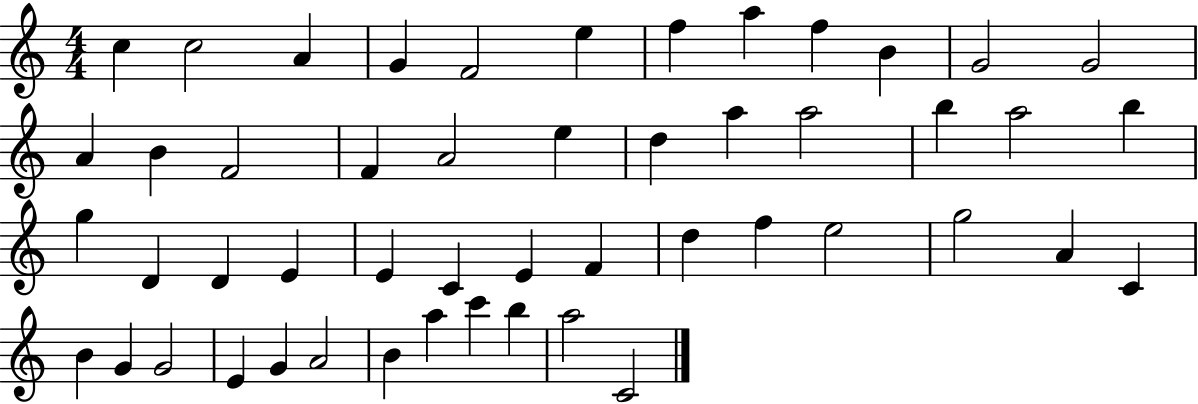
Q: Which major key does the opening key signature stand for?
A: C major